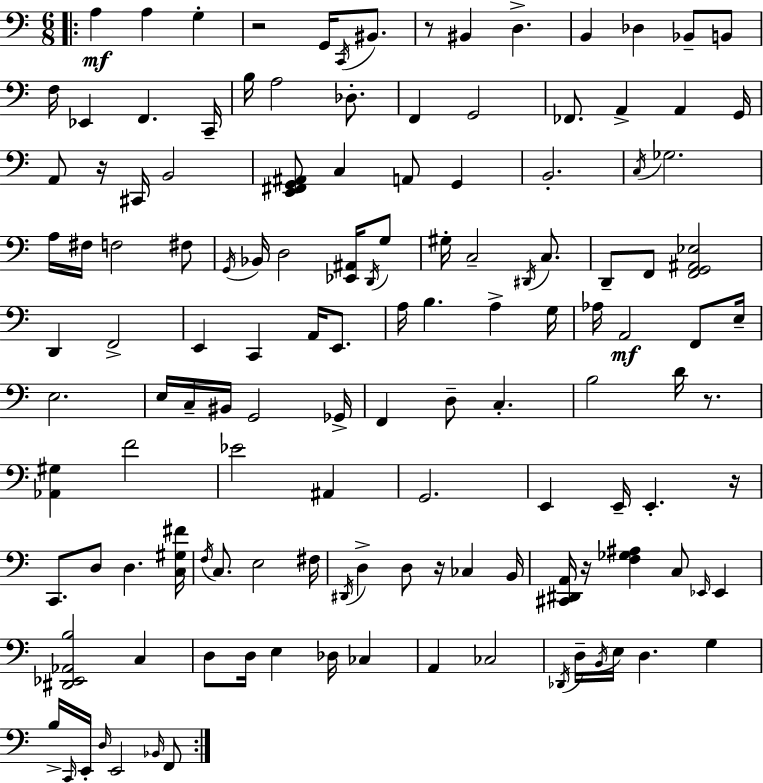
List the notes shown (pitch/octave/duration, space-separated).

A3/q A3/q G3/q R/h G2/s {C2/s} B#2/e. R/e B#2/q D3/q. B2/q Db3/q Bb2/e B2/e F3/s Eb2/q F2/q. C2/s B3/s A3/h Db3/e. F2/q G2/h Fb2/e. A2/q A2/q G2/s A2/e R/s C#2/s B2/h [E2,F#2,G2,A#2]/e C3/q A2/e G2/q B2/h. {C3/s} Gb3/h. A3/s F#3/s F3/h F#3/e {G2/s} Bb2/s D3/h [Eb2,A#2]/s {D2/s} G3/e G#3/s C3/h {D#2/s} C3/e. D2/e F2/e [F2,G2,A#2,Eb3]/h D2/q F2/h E2/q C2/q A2/s E2/e. A3/s B3/q. A3/q G3/s Ab3/s A2/h F2/e E3/s E3/h. E3/s C3/s B#2/s G2/h Gb2/s F2/q D3/e C3/q. B3/h D4/s R/e. [Ab2,G#3]/q F4/h Eb4/h A#2/q G2/h. E2/q E2/s E2/q. R/s C2/e. D3/e D3/q. [C3,G#3,F#4]/s {F3/s} C3/e. E3/h F#3/s {D#2/s} D3/q D3/e R/s Cb3/q B2/s [C#2,D#2,A2]/s R/s [F3,Gb3,A#3]/q C3/e {Eb2/s} Eb2/q [D#2,Eb2,Ab2,B3]/h C3/q D3/e D3/s E3/q Db3/s Cb3/q A2/q Cb3/h {Db2/s} D3/s {B2/s} E3/s D3/q. G3/q B3/s {C2/s} E2/s {D3/s} E2/h {Bb2/s} F2/e